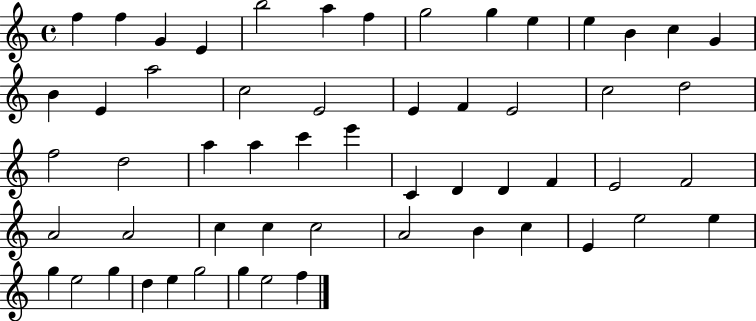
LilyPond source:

{
  \clef treble
  \time 4/4
  \defaultTimeSignature
  \key c \major
  f''4 f''4 g'4 e'4 | b''2 a''4 f''4 | g''2 g''4 e''4 | e''4 b'4 c''4 g'4 | \break b'4 e'4 a''2 | c''2 e'2 | e'4 f'4 e'2 | c''2 d''2 | \break f''2 d''2 | a''4 a''4 c'''4 e'''4 | c'4 d'4 d'4 f'4 | e'2 f'2 | \break a'2 a'2 | c''4 c''4 c''2 | a'2 b'4 c''4 | e'4 e''2 e''4 | \break g''4 e''2 g''4 | d''4 e''4 g''2 | g''4 e''2 f''4 | \bar "|."
}